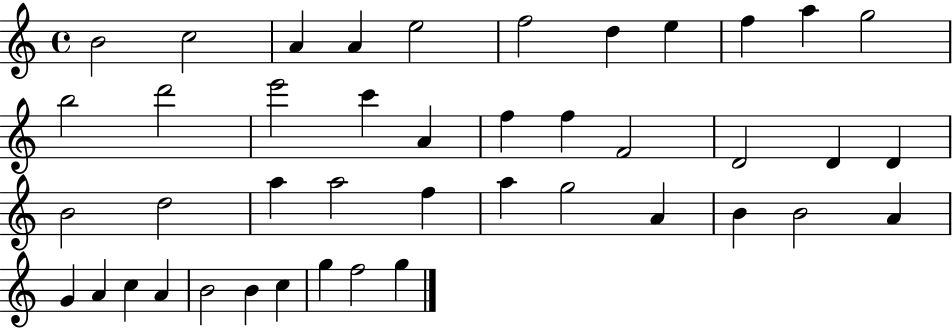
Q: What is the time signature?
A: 4/4